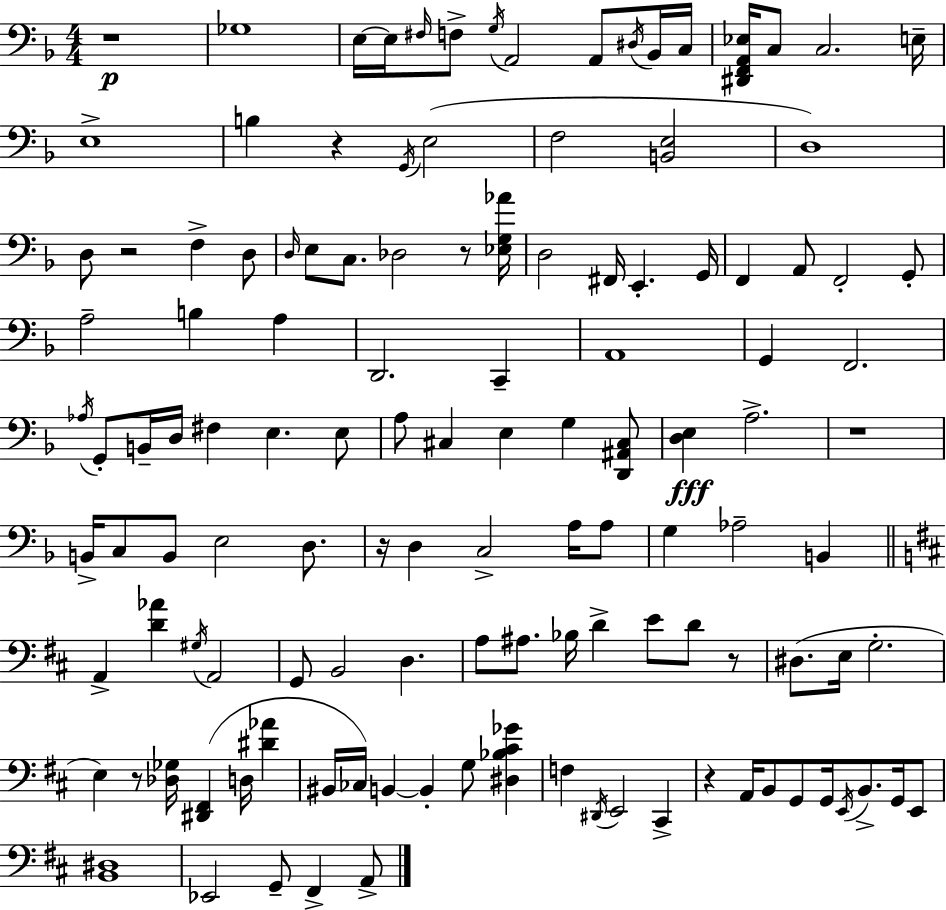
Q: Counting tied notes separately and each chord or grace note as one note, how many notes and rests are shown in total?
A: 125